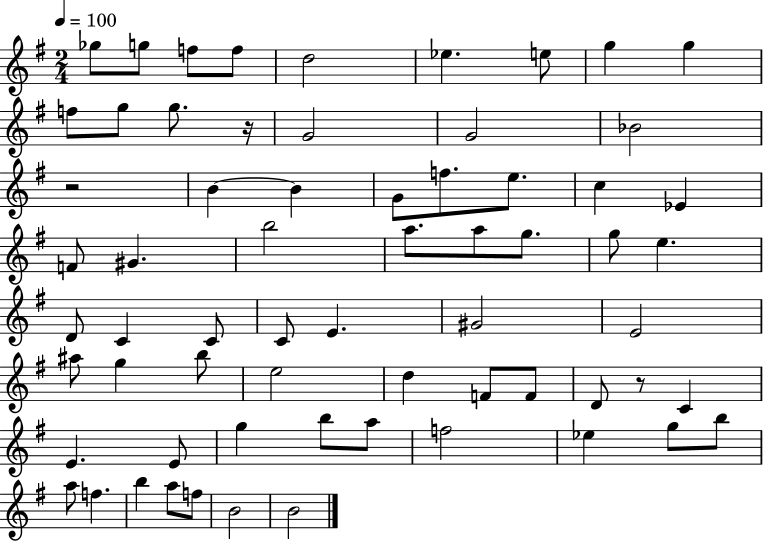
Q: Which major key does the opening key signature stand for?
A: G major